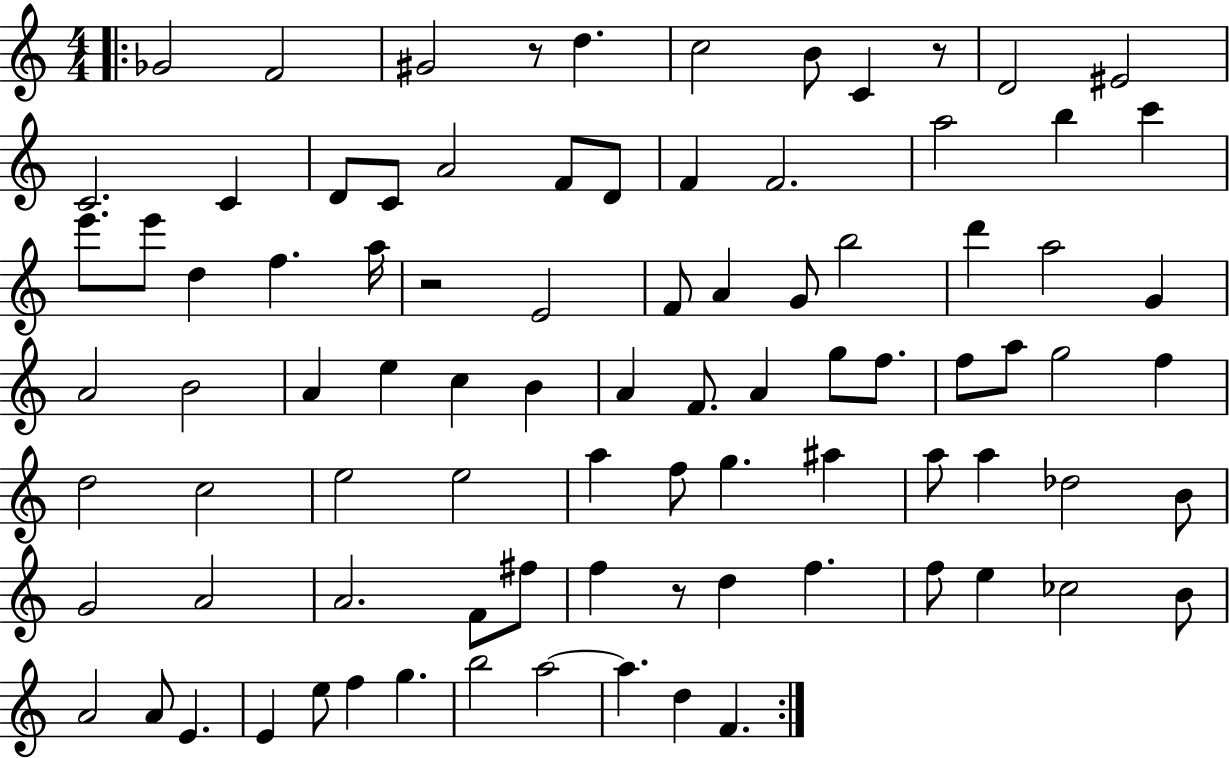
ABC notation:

X:1
T:
M:4/4
L:1/8
K:C
|: _G4 F4 | ^G4 z d3 | c4 B C2 z | D4 ^E4 |
C6 C2 | D C A4 F D | F2 F6 | a4 b2 c'2 |
e'3/2 e' d2 f3 a/2 | z4 E4 | F A2 G b4 | d'2 a4 G2 |
A4 B4 | A2 e2 c2 B2 | A2 F3/2 A2 g f3/2 | f a g4 f2 |
d4 c4 | e4 e4 | a2 f g3 ^a2 | a a2 _d4 B |
G4 A4 | A6 F ^f | f2 z d2 f3 | f e2 _c4 B |
A4 A E3 | E2 e f2 g3 | b4 a4- | a3 d2 F3 :|